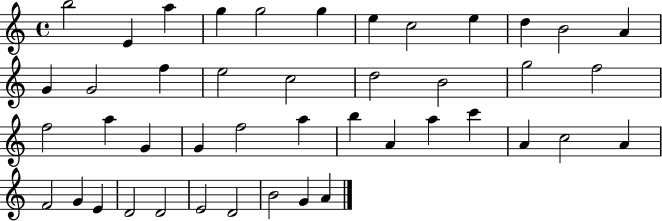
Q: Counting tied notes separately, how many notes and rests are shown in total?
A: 44